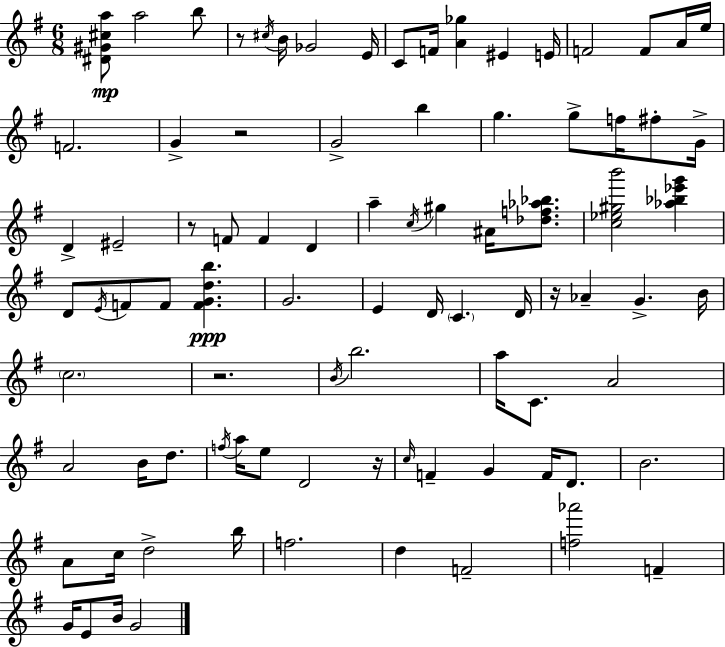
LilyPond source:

{
  \clef treble
  \numericTimeSignature
  \time 6/8
  \key g \major
  <dis' gis' cis'' a''>8\mp a''2 b''8 | r8 \acciaccatura { cis''16 } b'16 ges'2 e'16 | c'8 f'16 <a' ges''>4 eis'4 e'16 | f'2 f'8 a'16 e''16 | \break f'2. | g'4-> r2 | g'2-> b''4 | g''4. g''8-> f''16 fis''8-. g'16-> | \break d'4-> eis'2-- | r8 f'8 f'4 d'4 | a''4-- \acciaccatura { c''16 } gis''4 ais'16 <des'' f'' aes'' bes''>8. | <c'' ees'' gis'' b'''>2 <aes'' bes'' ees''' g'''>4 | \break d'8 \acciaccatura { e'16 } f'8 f'8 <f' g' d'' b''>4.\ppp | g'2. | e'4 d'16 \parenthesize c'4. d'16 | r16 aes'4-- g'4.-> b'16 | \break \parenthesize c''2. | r2. | \acciaccatura { b'16 } b''2. | a''16 c'8. a'2 | \break a'2 b'16 d''8. | \acciaccatura { f''16 } a''16 e''8 d'2 r16 | \grace { c''16 } f'4-- g'4 f'16 d'8. | b'2. | \break a'8 c''16 d''2-> b''16 | f''2. | d''4 f'2-- | <f'' aes'''>2 f'4-- | \break g'16 e'8 b'16 g'2 | \bar "|."
}